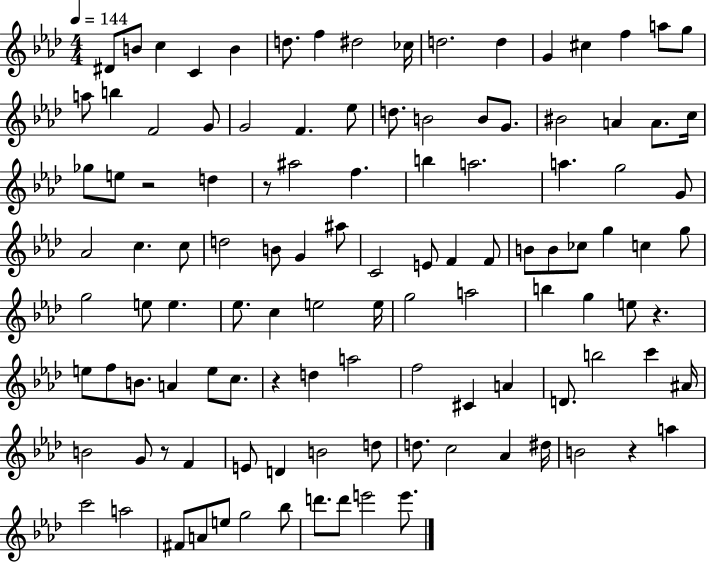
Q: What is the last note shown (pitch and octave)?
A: E6